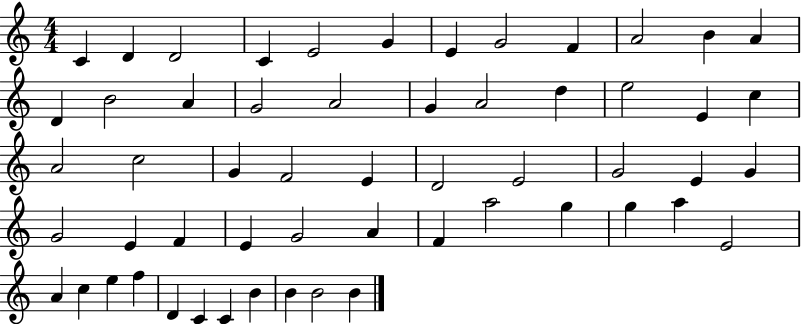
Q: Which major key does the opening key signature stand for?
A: C major